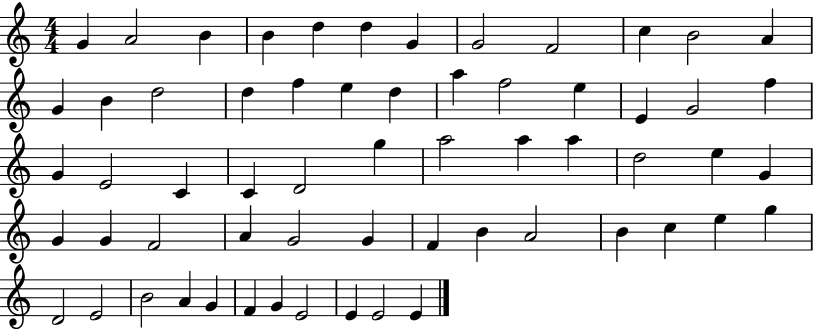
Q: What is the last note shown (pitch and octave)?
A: E4